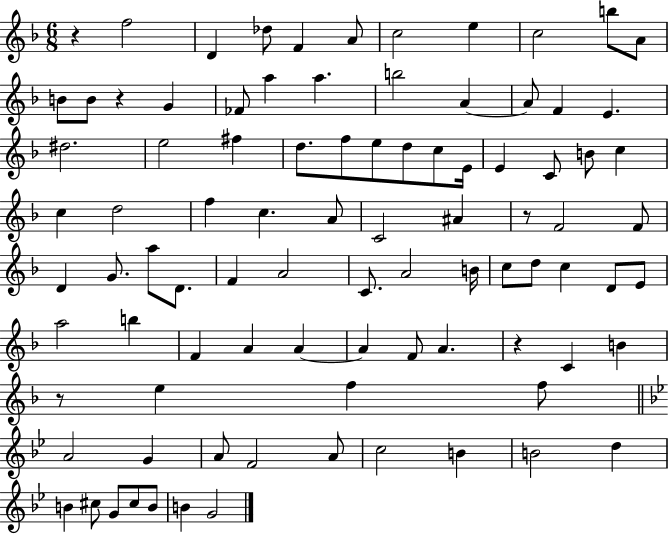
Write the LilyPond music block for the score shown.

{
  \clef treble
  \numericTimeSignature
  \time 6/8
  \key f \major
  r4 f''2 | d'4 des''8 f'4 a'8 | c''2 e''4 | c''2 b''8 a'8 | \break b'8 b'8 r4 g'4 | fes'8 a''4 a''4. | b''2 a'4~ | a'8 f'4 e'4. | \break dis''2. | e''2 fis''4 | d''8. f''8 e''8 d''8 c''8 e'16 | e'4 c'8 b'8 c''4 | \break c''4 d''2 | f''4 c''4. a'8 | c'2 ais'4 | r8 f'2 f'8 | \break d'4 g'8. a''8 d'8. | f'4 a'2 | c'8. a'2 b'16 | c''8 d''8 c''4 d'8 e'8 | \break a''2 b''4 | f'4 a'4 a'4~ | a'4 f'8 a'4. | r4 c'4 b'4 | \break r8 e''4 f''4 f''8 | \bar "||" \break \key g \minor a'2 g'4 | a'8 f'2 a'8 | c''2 b'4 | b'2 d''4 | \break b'4 cis''8 g'8 cis''8 b'8 | b'4 g'2 | \bar "|."
}